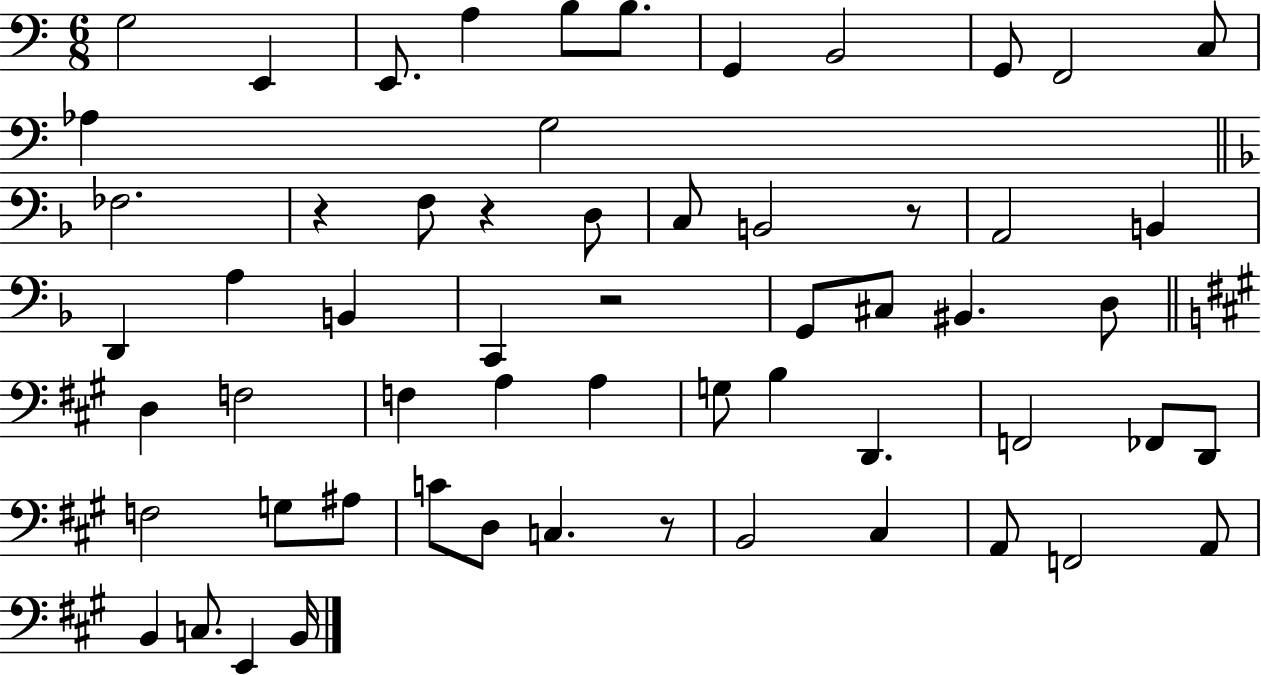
G3/h E2/q E2/e. A3/q B3/e B3/e. G2/q B2/h G2/e F2/h C3/e Ab3/q G3/h Fb3/h. R/q F3/e R/q D3/e C3/e B2/h R/e A2/h B2/q D2/q A3/q B2/q C2/q R/h G2/e C#3/e B#2/q. D3/e D3/q F3/h F3/q A3/q A3/q G3/e B3/q D2/q. F2/h Fb2/e D2/e F3/h G3/e A#3/e C4/e D3/e C3/q. R/e B2/h C#3/q A2/e F2/h A2/e B2/q C3/e. E2/q B2/s